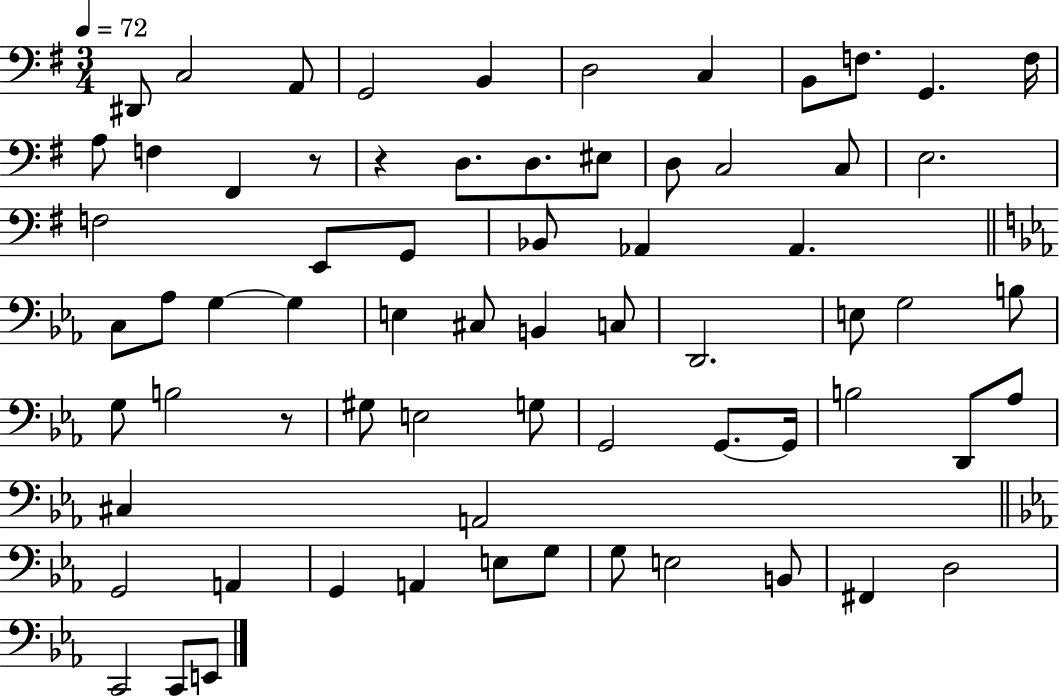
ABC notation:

X:1
T:
M:3/4
L:1/8
Q:1/4=72
K:G clef=bass
^D,, C,4 A,, | G,,4 B,,2 | D,4 C,2 | B,, =F,3/2 G,,3 =F,/2 |
A, =F,2 ^F,,2 z | z2 D,3/2 D,3/2 ^E, | D, C,4 C, | E,6 |
=F,4 E,, G,, | _B,, _A,,2 _A,,3 ||
K:Cm clef=bass
C, A, G,2- G,2 | =E,2 ^C, =B,,2 =C, | D,,6 | =E, G,4 =B, |
G, =B,4 z | ^G, =E,4 =G, | G,,4 G,,3/2- G,,/2 | =B,4 D,, A, |
^C,2 =A,,4 ||
K:Eb clef=bass
G,,4 =A,,2 | G,,2 =A,,2 =E, G, | G, =E,4 =B,, | ^F,,2 D,4 |
C,,4 C,, =E,, |]